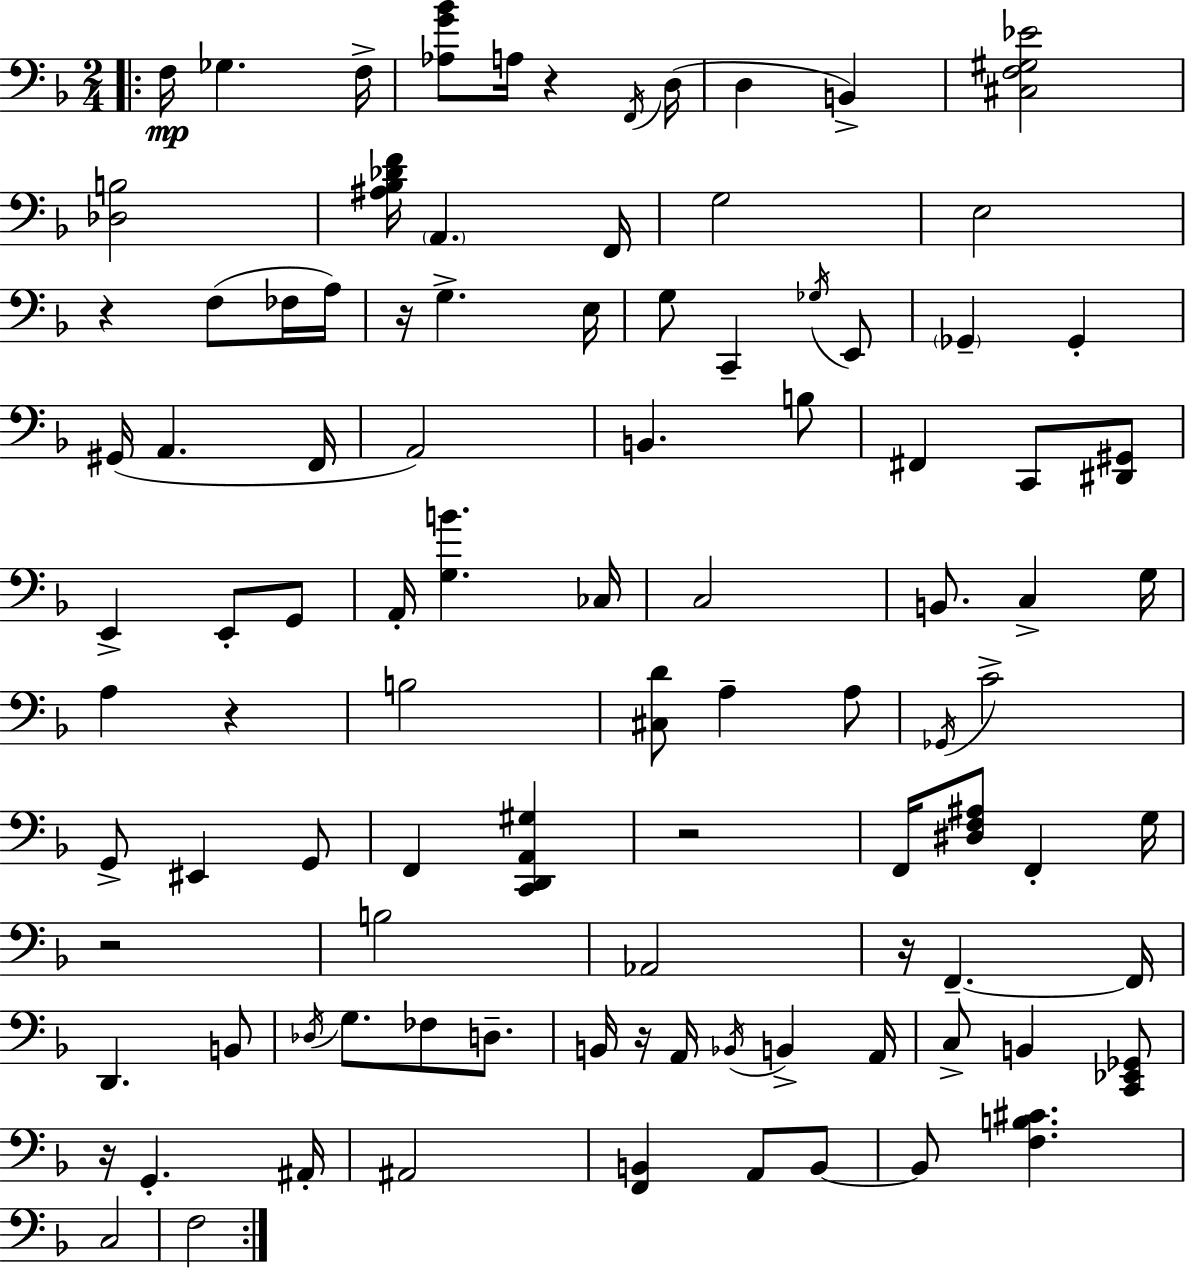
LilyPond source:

{
  \clef bass
  \numericTimeSignature
  \time 2/4
  \key d \minor
  \repeat volta 2 { \bar ".|:" f16\mp ges4. f16-> | <aes g' bes'>8 a16 r4 \acciaccatura { f,16 }( d16 | d4 b,4->) | <cis f gis ees'>2 | \break <des b>2 | <ais bes des' f'>16 \parenthesize a,4. f,16 | g2 | e2 | \break r4 f8( fes16 a16) | r16 g4.-> e16 | g8 c,4-- \acciaccatura { ges16 } e,8 | \parenthesize ges,4-- ges,4-. | \break gis,16( a,4. f,16 | a,2) | b,4. b8 | fis,4 c,8 <dis, gis,>8 | \break e,4-> e,8-. g,8 | a,16-. <g b'>4. ces16 | c2 | b,8. c4-> g16 | \break a4 r4 | b2 | <cis d'>8 a4-- a8 | \acciaccatura { ges,16 } c'2-> | \break g,8-> eis,4 g,8 | f,4 <c, d, a, gis>4 | r2 | f,16 <dis f ais>8 f,4-. g16 | \break r2 | b2 | aes,2 | r16 f,4.--~ f,16 | \break d,4. b,8 | \acciaccatura { des16 } g8. fes8 d8.-- | b,16 r16 a,16 \acciaccatura { bes,16 } b,4-> a,16 | c8-> b,4 <c, ees, ges,>8 | \break r16 g,4.-. ais,16-. | ais,2 | <f, b,>4 a,8 b,8~ | b,8 <f b cis'>4. | \break c2 | f2 | }
}